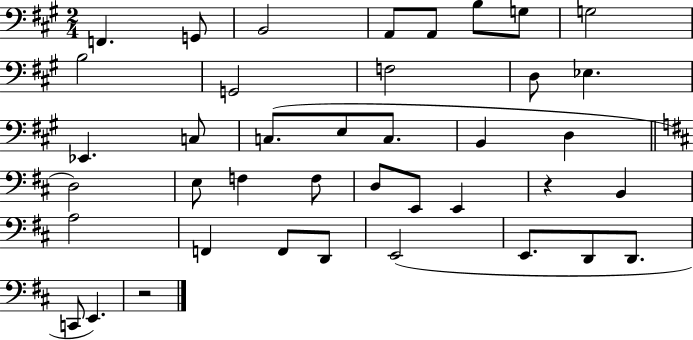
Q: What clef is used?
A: bass